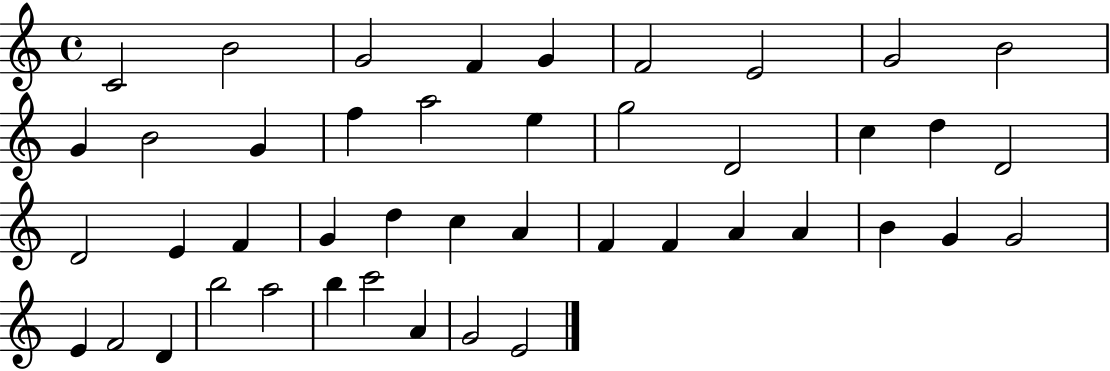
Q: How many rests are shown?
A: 0